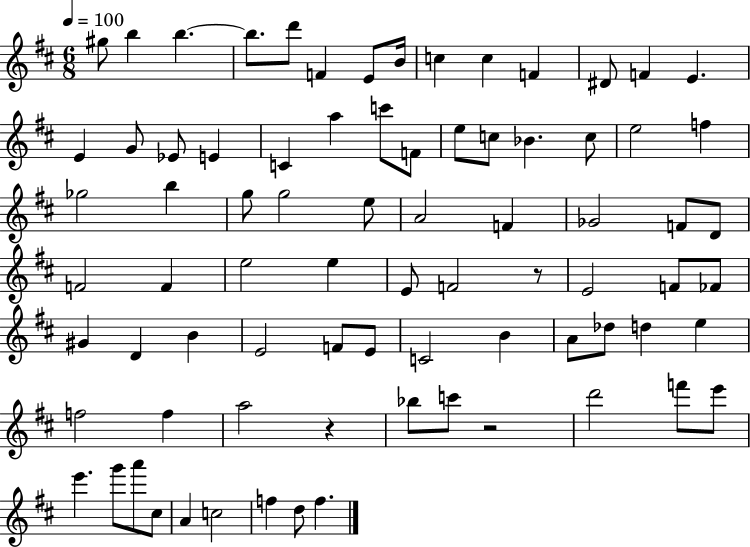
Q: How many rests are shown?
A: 3